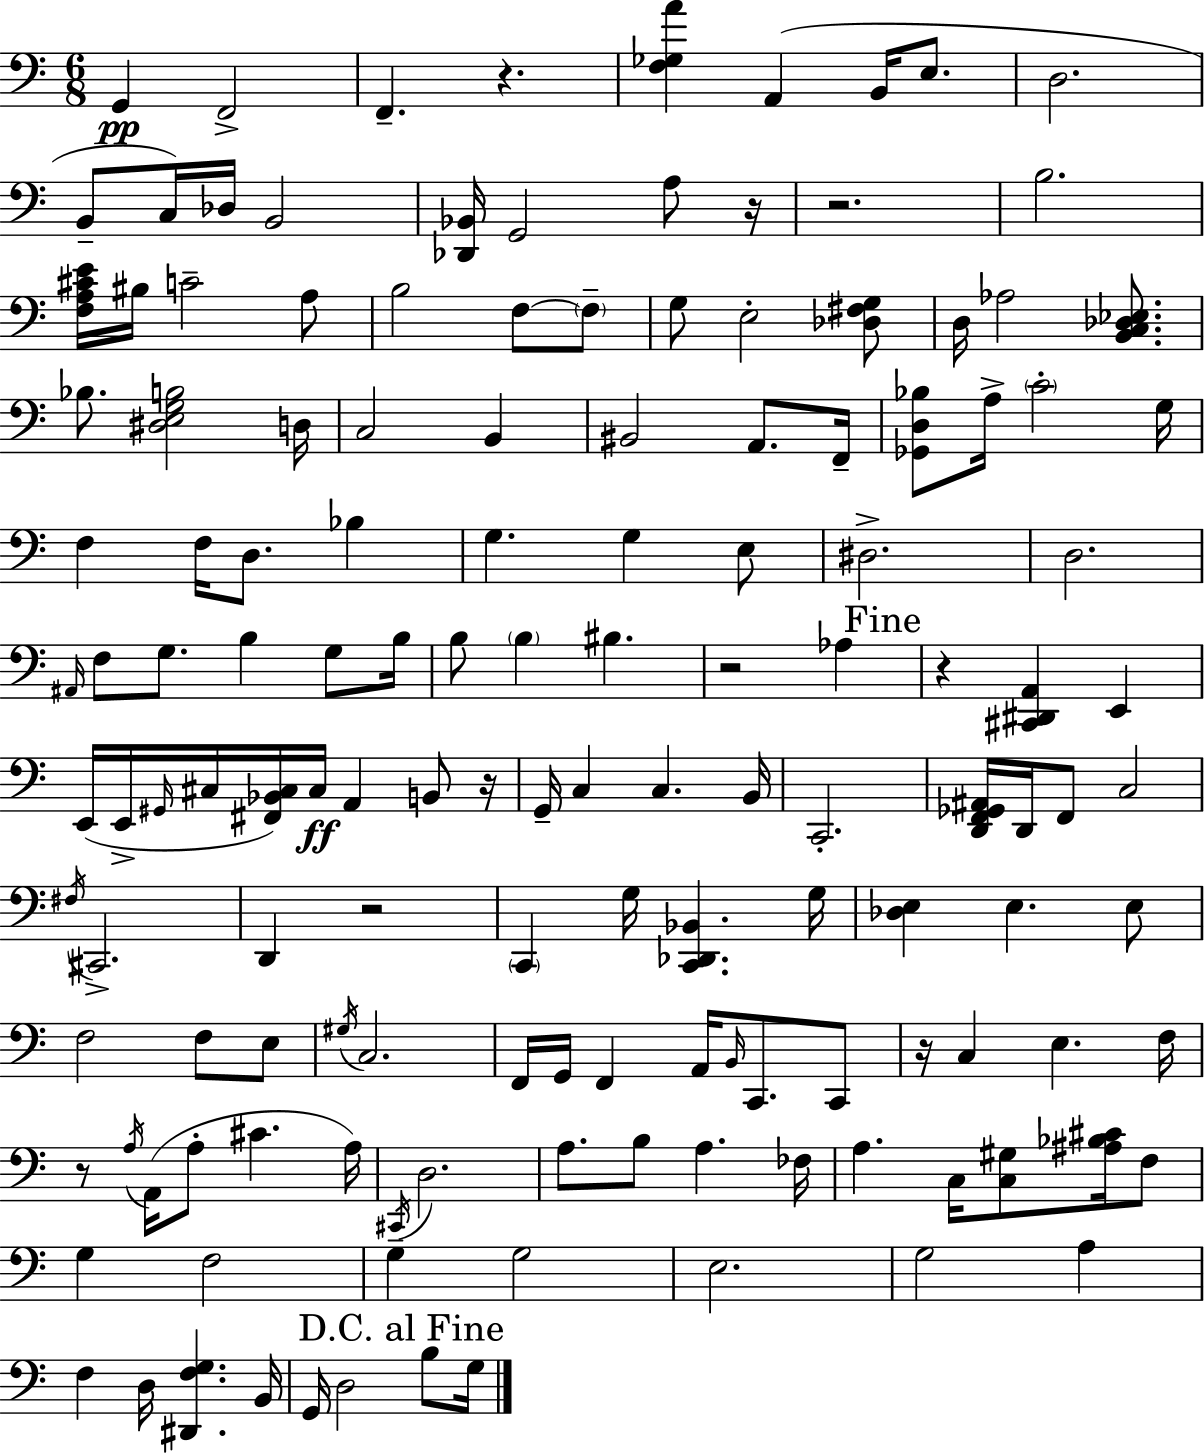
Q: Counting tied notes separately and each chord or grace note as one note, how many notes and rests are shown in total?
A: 144